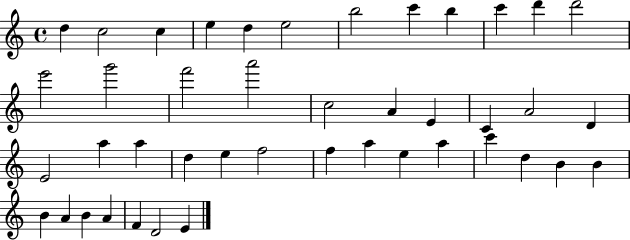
D5/q C5/h C5/q E5/q D5/q E5/h B5/h C6/q B5/q C6/q D6/q D6/h E6/h G6/h F6/h A6/h C5/h A4/q E4/q C4/q A4/h D4/q E4/h A5/q A5/q D5/q E5/q F5/h F5/q A5/q E5/q A5/q C6/q D5/q B4/q B4/q B4/q A4/q B4/q A4/q F4/q D4/h E4/q